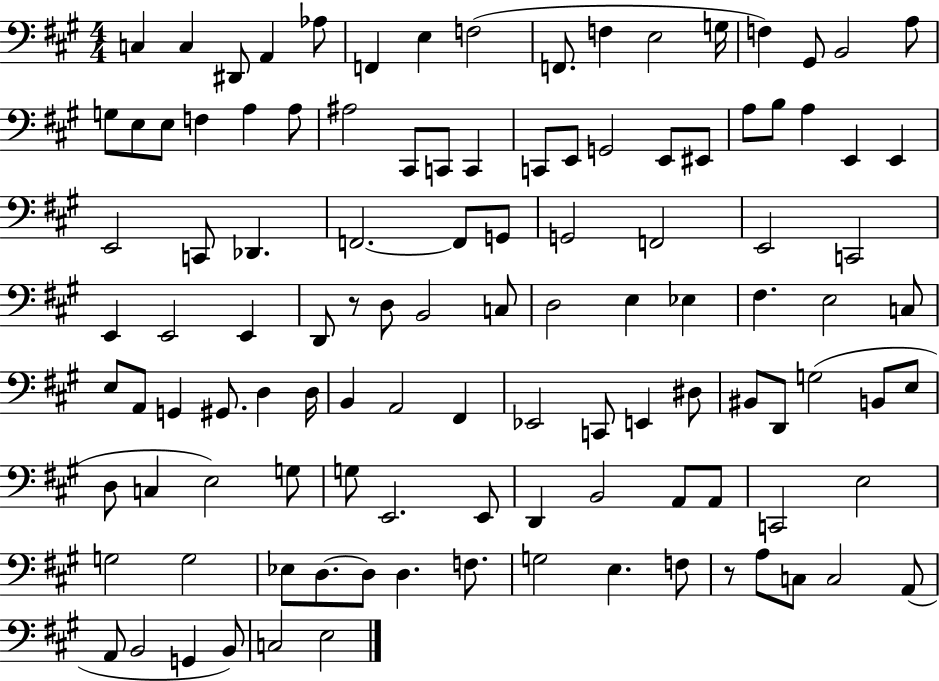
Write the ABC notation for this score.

X:1
T:
M:4/4
L:1/8
K:A clef=bass
=C,2 =C,2 ^D,, A,,2 _A, | =F,,2 E,2 (=F,4 | =F,,3/2 =F,2 E,4 =G,/2 | =F,2) G,, B,,4 A, |
=G, E, E, =F,2 A,2 A, | ^A,4 C,, =C,, =C,,2 | =C,, E,, =G,,4 E,, ^E,, | A, B, A,2 E,,2 E,,2 |
E,,4 =C,, _D,,3 | =F,,6- =F,, =G,, | =G,,4 =F,,4 | E,,4 =C,,4 |
E,,2 E,,4 E,,2 | D,, z D, B,,4 =C, | D,4 E,2 _E,2 | F,3 E,4 =C, |
E, A,, =G,,2 ^G,,3/2 D,2 D,/2 | B,,2 A,,4 F,,2 | _E,,4 =C,, =E,,2 ^D, | ^B,, D,, (=G,4 =B,, E, |
D, =C,2 E,4) =G, | =G, E,,6 E,, | D,,2 B,,4 A,, A,, | =C,,4 E,4 |
=G,4 =G,4 | _E, D,3/2- D, D,3 =F,3/2 | =G,4 E,3 =F, | z A, =C, =C,4 (A,, |
A,, B,,4 =G,,2 B,,) | =C,4 E,4 |]